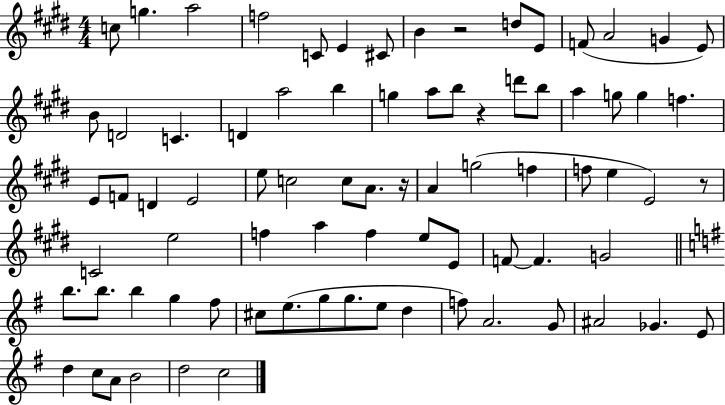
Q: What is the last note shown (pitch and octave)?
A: C5